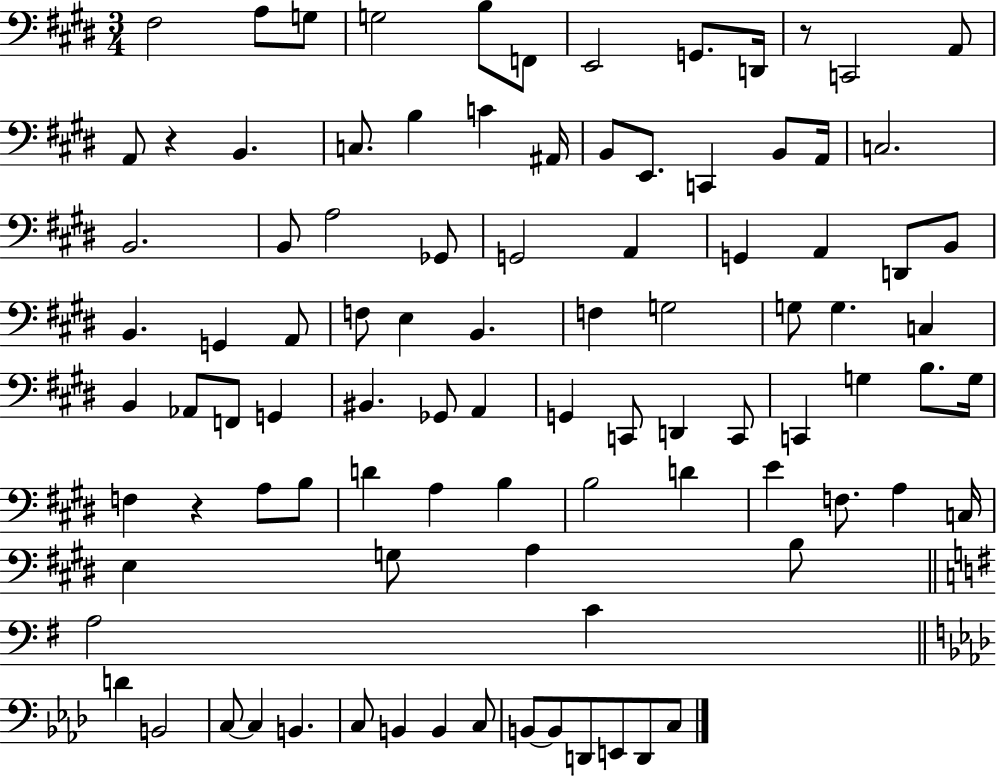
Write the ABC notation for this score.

X:1
T:
M:3/4
L:1/8
K:E clef=bass
F,4 A, =G, | =G,4 B, =F,, | E,,4 =G,,3/2 =D,,/2 | z =C,,4 A,, |
A,, z2 B,,3 | =C,3/2 B,2 =C2 ^A,,/2 | B,, E,,3/2 =C,,2 B,, A,,/2 | =C,6 |
B,,6 | B,, A,4 _G,, | =G,,4 A,,2 | =G,,2 A,,2 =D,, B,, |
B,,3 =G,,2 A,, | =F, E,2 B,,3 | =F,2 =G,4 | =G, =G,3 =C,2 |
B,,2 _A,, =F,, =G,,2 | ^B,,3 _G,, A,,2 | =G,,2 =C,, =D,,2 =C,, | =C,,2 =G,2 B,3/2 =G,/2 |
=F,2 z2 A, B, | =D2 A,2 B,2 | B,4 =D2 | E2 =F,3/2 A,2 =C,/2 |
E,2 =G, A,2 B, ||
K:Em clef=bass
A,4 C2 ||
K:Fm clef=bass
=D2 =B,,4 | C,- C,2 =B,,3 | C, =B,,2 =B,,2 C, | =B,,- =B,, =D,, =E,, =D,, C, |]